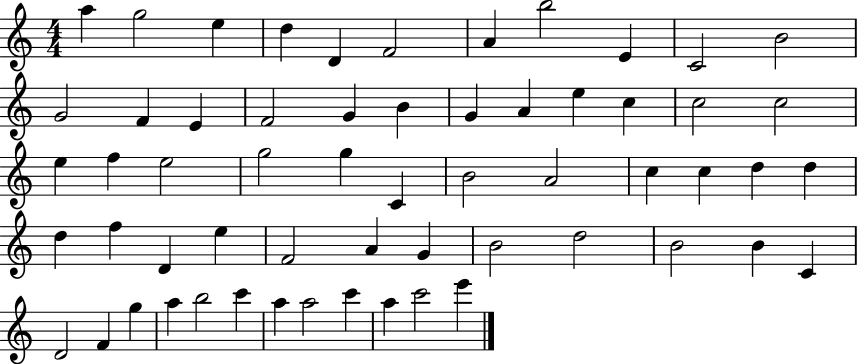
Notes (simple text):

A5/q G5/h E5/q D5/q D4/q F4/h A4/q B5/h E4/q C4/h B4/h G4/h F4/q E4/q F4/h G4/q B4/q G4/q A4/q E5/q C5/q C5/h C5/h E5/q F5/q E5/h G5/h G5/q C4/q B4/h A4/h C5/q C5/q D5/q D5/q D5/q F5/q D4/q E5/q F4/h A4/q G4/q B4/h D5/h B4/h B4/q C4/q D4/h F4/q G5/q A5/q B5/h C6/q A5/q A5/h C6/q A5/q C6/h E6/q